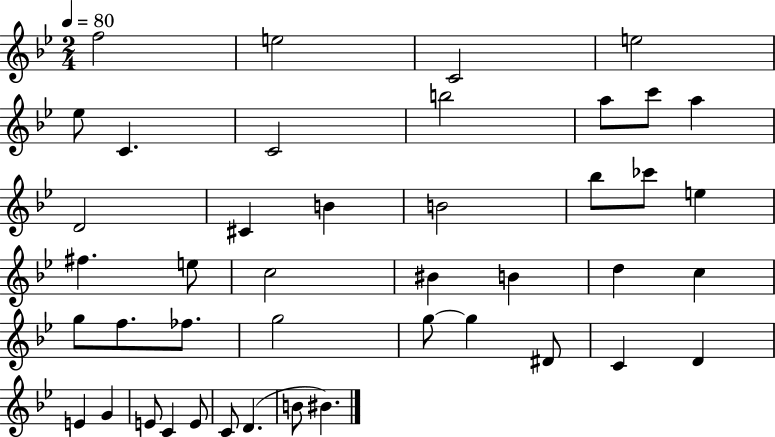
{
  \clef treble
  \numericTimeSignature
  \time 2/4
  \key bes \major
  \tempo 4 = 80
  f''2 | e''2 | c'2 | e''2 | \break ees''8 c'4. | c'2 | b''2 | a''8 c'''8 a''4 | \break d'2 | cis'4 b'4 | b'2 | bes''8 ces'''8 e''4 | \break fis''4. e''8 | c''2 | bis'4 b'4 | d''4 c''4 | \break g''8 f''8. fes''8. | g''2 | g''8~ g''4 dis'8 | c'4 d'4 | \break e'4 g'4 | e'8 c'4 e'8 | c'8 d'4.( | b'8 bis'4.) | \break \bar "|."
}